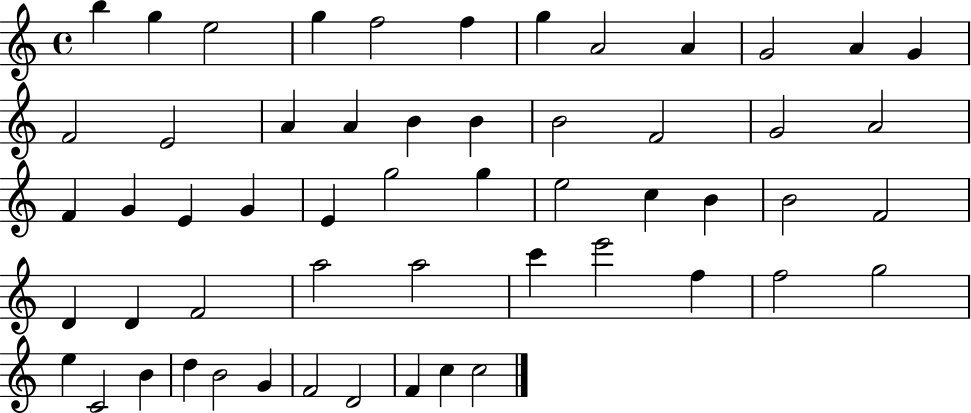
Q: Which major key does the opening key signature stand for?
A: C major